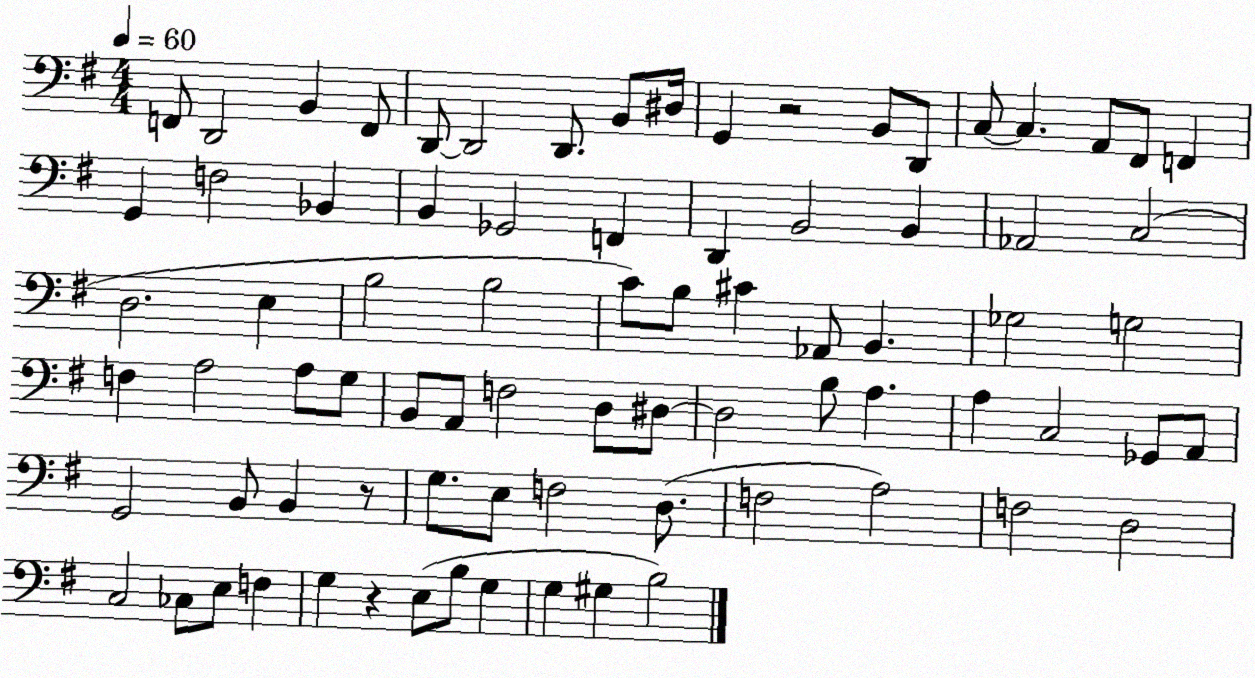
X:1
T:
M:4/4
L:1/8
Q:1/4=60
K:G clef=bass
=F,, D,,4 B,,2 =F,, | D,,- D,,4 D,,3/2 B,, ^D,/2 | G,,2 z4 B,, D,, | C,- C,3 A,, F,, =F,,2 |
G,,2 =F,4 _B,,2 | B,,2 _G,,4 =F,,2 | D,,2 B,,4 B,,2 | _A,,4 (C,4 |
D,6 E,2 | B,4 B,4 | C) B, ^C2 _A,, B,,3 | _G,4 =G,4 |
=F,2 A,4 A, G, | B,, A,, =F,4 D, ^D,- | ^D,4 B, A,3 | A,2 C,4 _G,, A,, |
G,,4 B,, B,,2 z | G,3/2 E, =F,4 (D,3/2 | =F,4 A,4) | =F,4 D,4 |
C,4 _C, E, =F,2 | G,2 z2 (E, B, G,2 | G,2 ^G,2 B,4) |]